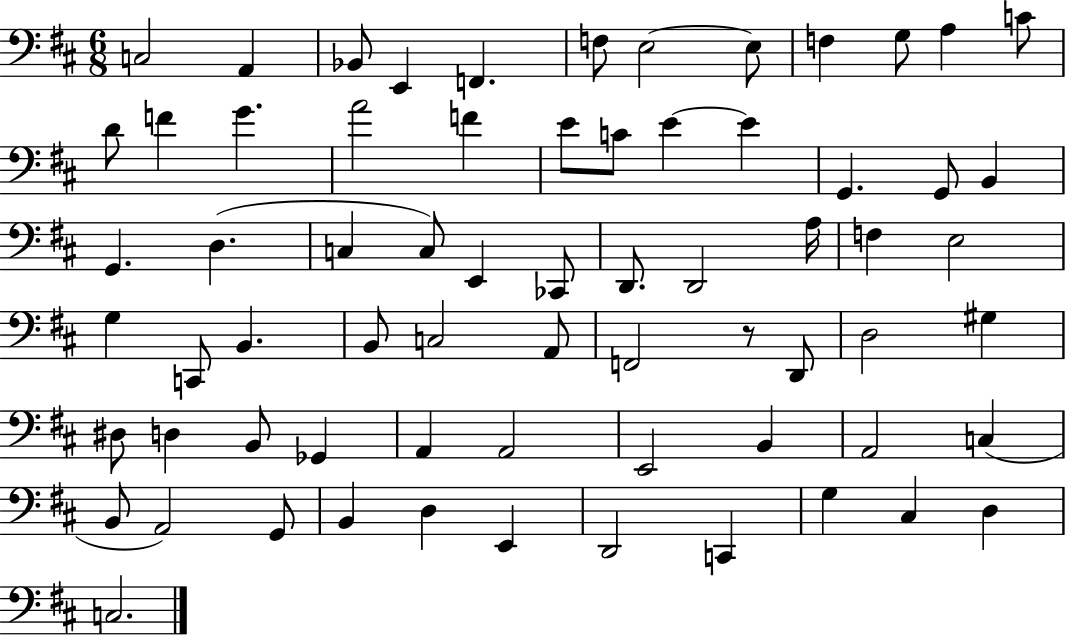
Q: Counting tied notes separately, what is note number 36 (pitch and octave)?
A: G3